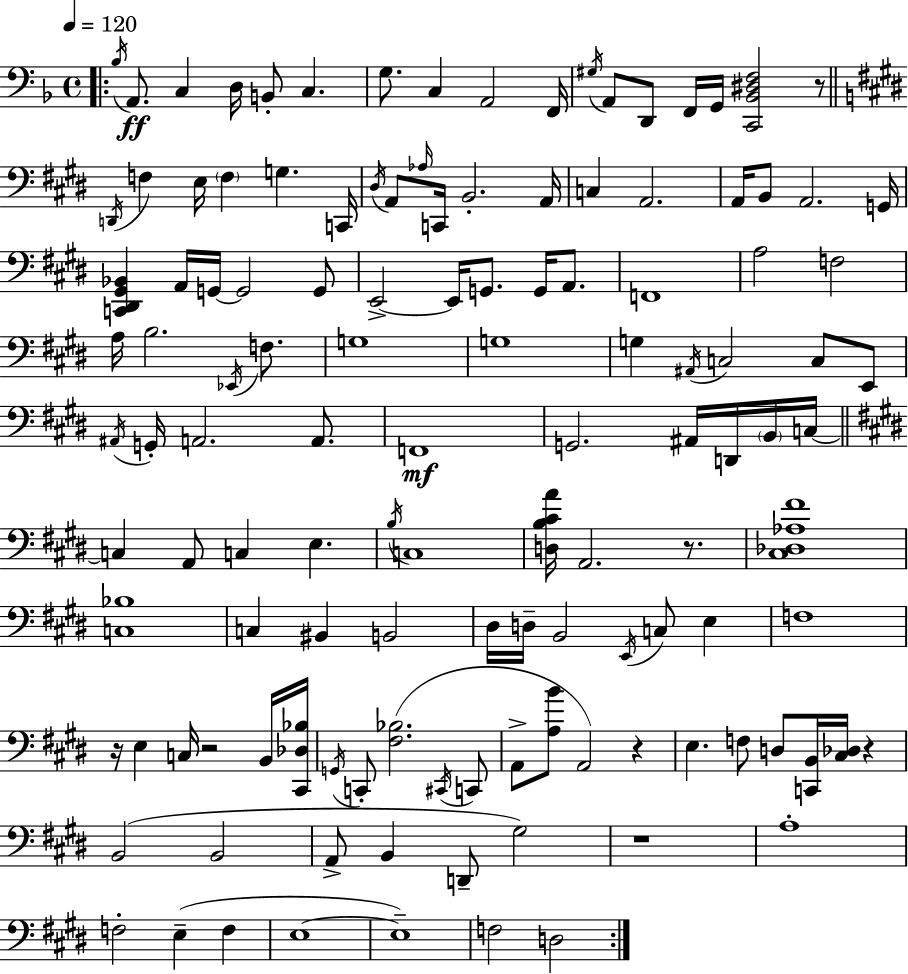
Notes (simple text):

{Bb3/s} A2/e. C3/q D3/s B2/e C3/q. G3/e. C3/q A2/h F2/s {G#3/s} A2/e D2/e F2/s G2/s [C2,Bb2,D#3,F3]/h R/e {D2/s} F3/q E3/s F3/q G3/q. C2/s {D#3/s} A2/e {Ab3/s} C2/s B2/h. A2/s C3/q A2/h. A2/s B2/e A2/h. G2/s [C2,D#2,G#2,Bb2]/q A2/s G2/s G2/h G2/e E2/h E2/s G2/e. G2/s A2/e. F2/w A3/h F3/h A3/s B3/h. {Eb2/s} F3/e. G3/w G3/w G3/q {A#2/s} C3/h C3/e E2/e {A#2/s} G2/s A2/h. A2/e. F2/w G2/h. A#2/s D2/s B2/s C3/s C3/q A2/e C3/q E3/q. {B3/s} C3/w [D3,B3,C#4,A4]/s A2/h. R/e. [C#3,Db3,Ab3,F#4]/w [C3,Bb3]/w C3/q B#2/q B2/h D#3/s D3/s B2/h {E2/s} C3/e E3/q F3/w R/s E3/q C3/s R/h B2/s [C#2,Db3,Bb3]/s {G2/s} C2/e [F#3,Bb3]/h. {C#2/s} C2/e A2/e [A3,B4]/e A2/h R/q E3/q. F3/e D3/e [C2,B2]/s [C#3,Db3]/s R/q B2/h B2/h A2/e B2/q D2/e G#3/h R/w A3/w F3/h E3/q F3/q E3/w E3/w F3/h D3/h